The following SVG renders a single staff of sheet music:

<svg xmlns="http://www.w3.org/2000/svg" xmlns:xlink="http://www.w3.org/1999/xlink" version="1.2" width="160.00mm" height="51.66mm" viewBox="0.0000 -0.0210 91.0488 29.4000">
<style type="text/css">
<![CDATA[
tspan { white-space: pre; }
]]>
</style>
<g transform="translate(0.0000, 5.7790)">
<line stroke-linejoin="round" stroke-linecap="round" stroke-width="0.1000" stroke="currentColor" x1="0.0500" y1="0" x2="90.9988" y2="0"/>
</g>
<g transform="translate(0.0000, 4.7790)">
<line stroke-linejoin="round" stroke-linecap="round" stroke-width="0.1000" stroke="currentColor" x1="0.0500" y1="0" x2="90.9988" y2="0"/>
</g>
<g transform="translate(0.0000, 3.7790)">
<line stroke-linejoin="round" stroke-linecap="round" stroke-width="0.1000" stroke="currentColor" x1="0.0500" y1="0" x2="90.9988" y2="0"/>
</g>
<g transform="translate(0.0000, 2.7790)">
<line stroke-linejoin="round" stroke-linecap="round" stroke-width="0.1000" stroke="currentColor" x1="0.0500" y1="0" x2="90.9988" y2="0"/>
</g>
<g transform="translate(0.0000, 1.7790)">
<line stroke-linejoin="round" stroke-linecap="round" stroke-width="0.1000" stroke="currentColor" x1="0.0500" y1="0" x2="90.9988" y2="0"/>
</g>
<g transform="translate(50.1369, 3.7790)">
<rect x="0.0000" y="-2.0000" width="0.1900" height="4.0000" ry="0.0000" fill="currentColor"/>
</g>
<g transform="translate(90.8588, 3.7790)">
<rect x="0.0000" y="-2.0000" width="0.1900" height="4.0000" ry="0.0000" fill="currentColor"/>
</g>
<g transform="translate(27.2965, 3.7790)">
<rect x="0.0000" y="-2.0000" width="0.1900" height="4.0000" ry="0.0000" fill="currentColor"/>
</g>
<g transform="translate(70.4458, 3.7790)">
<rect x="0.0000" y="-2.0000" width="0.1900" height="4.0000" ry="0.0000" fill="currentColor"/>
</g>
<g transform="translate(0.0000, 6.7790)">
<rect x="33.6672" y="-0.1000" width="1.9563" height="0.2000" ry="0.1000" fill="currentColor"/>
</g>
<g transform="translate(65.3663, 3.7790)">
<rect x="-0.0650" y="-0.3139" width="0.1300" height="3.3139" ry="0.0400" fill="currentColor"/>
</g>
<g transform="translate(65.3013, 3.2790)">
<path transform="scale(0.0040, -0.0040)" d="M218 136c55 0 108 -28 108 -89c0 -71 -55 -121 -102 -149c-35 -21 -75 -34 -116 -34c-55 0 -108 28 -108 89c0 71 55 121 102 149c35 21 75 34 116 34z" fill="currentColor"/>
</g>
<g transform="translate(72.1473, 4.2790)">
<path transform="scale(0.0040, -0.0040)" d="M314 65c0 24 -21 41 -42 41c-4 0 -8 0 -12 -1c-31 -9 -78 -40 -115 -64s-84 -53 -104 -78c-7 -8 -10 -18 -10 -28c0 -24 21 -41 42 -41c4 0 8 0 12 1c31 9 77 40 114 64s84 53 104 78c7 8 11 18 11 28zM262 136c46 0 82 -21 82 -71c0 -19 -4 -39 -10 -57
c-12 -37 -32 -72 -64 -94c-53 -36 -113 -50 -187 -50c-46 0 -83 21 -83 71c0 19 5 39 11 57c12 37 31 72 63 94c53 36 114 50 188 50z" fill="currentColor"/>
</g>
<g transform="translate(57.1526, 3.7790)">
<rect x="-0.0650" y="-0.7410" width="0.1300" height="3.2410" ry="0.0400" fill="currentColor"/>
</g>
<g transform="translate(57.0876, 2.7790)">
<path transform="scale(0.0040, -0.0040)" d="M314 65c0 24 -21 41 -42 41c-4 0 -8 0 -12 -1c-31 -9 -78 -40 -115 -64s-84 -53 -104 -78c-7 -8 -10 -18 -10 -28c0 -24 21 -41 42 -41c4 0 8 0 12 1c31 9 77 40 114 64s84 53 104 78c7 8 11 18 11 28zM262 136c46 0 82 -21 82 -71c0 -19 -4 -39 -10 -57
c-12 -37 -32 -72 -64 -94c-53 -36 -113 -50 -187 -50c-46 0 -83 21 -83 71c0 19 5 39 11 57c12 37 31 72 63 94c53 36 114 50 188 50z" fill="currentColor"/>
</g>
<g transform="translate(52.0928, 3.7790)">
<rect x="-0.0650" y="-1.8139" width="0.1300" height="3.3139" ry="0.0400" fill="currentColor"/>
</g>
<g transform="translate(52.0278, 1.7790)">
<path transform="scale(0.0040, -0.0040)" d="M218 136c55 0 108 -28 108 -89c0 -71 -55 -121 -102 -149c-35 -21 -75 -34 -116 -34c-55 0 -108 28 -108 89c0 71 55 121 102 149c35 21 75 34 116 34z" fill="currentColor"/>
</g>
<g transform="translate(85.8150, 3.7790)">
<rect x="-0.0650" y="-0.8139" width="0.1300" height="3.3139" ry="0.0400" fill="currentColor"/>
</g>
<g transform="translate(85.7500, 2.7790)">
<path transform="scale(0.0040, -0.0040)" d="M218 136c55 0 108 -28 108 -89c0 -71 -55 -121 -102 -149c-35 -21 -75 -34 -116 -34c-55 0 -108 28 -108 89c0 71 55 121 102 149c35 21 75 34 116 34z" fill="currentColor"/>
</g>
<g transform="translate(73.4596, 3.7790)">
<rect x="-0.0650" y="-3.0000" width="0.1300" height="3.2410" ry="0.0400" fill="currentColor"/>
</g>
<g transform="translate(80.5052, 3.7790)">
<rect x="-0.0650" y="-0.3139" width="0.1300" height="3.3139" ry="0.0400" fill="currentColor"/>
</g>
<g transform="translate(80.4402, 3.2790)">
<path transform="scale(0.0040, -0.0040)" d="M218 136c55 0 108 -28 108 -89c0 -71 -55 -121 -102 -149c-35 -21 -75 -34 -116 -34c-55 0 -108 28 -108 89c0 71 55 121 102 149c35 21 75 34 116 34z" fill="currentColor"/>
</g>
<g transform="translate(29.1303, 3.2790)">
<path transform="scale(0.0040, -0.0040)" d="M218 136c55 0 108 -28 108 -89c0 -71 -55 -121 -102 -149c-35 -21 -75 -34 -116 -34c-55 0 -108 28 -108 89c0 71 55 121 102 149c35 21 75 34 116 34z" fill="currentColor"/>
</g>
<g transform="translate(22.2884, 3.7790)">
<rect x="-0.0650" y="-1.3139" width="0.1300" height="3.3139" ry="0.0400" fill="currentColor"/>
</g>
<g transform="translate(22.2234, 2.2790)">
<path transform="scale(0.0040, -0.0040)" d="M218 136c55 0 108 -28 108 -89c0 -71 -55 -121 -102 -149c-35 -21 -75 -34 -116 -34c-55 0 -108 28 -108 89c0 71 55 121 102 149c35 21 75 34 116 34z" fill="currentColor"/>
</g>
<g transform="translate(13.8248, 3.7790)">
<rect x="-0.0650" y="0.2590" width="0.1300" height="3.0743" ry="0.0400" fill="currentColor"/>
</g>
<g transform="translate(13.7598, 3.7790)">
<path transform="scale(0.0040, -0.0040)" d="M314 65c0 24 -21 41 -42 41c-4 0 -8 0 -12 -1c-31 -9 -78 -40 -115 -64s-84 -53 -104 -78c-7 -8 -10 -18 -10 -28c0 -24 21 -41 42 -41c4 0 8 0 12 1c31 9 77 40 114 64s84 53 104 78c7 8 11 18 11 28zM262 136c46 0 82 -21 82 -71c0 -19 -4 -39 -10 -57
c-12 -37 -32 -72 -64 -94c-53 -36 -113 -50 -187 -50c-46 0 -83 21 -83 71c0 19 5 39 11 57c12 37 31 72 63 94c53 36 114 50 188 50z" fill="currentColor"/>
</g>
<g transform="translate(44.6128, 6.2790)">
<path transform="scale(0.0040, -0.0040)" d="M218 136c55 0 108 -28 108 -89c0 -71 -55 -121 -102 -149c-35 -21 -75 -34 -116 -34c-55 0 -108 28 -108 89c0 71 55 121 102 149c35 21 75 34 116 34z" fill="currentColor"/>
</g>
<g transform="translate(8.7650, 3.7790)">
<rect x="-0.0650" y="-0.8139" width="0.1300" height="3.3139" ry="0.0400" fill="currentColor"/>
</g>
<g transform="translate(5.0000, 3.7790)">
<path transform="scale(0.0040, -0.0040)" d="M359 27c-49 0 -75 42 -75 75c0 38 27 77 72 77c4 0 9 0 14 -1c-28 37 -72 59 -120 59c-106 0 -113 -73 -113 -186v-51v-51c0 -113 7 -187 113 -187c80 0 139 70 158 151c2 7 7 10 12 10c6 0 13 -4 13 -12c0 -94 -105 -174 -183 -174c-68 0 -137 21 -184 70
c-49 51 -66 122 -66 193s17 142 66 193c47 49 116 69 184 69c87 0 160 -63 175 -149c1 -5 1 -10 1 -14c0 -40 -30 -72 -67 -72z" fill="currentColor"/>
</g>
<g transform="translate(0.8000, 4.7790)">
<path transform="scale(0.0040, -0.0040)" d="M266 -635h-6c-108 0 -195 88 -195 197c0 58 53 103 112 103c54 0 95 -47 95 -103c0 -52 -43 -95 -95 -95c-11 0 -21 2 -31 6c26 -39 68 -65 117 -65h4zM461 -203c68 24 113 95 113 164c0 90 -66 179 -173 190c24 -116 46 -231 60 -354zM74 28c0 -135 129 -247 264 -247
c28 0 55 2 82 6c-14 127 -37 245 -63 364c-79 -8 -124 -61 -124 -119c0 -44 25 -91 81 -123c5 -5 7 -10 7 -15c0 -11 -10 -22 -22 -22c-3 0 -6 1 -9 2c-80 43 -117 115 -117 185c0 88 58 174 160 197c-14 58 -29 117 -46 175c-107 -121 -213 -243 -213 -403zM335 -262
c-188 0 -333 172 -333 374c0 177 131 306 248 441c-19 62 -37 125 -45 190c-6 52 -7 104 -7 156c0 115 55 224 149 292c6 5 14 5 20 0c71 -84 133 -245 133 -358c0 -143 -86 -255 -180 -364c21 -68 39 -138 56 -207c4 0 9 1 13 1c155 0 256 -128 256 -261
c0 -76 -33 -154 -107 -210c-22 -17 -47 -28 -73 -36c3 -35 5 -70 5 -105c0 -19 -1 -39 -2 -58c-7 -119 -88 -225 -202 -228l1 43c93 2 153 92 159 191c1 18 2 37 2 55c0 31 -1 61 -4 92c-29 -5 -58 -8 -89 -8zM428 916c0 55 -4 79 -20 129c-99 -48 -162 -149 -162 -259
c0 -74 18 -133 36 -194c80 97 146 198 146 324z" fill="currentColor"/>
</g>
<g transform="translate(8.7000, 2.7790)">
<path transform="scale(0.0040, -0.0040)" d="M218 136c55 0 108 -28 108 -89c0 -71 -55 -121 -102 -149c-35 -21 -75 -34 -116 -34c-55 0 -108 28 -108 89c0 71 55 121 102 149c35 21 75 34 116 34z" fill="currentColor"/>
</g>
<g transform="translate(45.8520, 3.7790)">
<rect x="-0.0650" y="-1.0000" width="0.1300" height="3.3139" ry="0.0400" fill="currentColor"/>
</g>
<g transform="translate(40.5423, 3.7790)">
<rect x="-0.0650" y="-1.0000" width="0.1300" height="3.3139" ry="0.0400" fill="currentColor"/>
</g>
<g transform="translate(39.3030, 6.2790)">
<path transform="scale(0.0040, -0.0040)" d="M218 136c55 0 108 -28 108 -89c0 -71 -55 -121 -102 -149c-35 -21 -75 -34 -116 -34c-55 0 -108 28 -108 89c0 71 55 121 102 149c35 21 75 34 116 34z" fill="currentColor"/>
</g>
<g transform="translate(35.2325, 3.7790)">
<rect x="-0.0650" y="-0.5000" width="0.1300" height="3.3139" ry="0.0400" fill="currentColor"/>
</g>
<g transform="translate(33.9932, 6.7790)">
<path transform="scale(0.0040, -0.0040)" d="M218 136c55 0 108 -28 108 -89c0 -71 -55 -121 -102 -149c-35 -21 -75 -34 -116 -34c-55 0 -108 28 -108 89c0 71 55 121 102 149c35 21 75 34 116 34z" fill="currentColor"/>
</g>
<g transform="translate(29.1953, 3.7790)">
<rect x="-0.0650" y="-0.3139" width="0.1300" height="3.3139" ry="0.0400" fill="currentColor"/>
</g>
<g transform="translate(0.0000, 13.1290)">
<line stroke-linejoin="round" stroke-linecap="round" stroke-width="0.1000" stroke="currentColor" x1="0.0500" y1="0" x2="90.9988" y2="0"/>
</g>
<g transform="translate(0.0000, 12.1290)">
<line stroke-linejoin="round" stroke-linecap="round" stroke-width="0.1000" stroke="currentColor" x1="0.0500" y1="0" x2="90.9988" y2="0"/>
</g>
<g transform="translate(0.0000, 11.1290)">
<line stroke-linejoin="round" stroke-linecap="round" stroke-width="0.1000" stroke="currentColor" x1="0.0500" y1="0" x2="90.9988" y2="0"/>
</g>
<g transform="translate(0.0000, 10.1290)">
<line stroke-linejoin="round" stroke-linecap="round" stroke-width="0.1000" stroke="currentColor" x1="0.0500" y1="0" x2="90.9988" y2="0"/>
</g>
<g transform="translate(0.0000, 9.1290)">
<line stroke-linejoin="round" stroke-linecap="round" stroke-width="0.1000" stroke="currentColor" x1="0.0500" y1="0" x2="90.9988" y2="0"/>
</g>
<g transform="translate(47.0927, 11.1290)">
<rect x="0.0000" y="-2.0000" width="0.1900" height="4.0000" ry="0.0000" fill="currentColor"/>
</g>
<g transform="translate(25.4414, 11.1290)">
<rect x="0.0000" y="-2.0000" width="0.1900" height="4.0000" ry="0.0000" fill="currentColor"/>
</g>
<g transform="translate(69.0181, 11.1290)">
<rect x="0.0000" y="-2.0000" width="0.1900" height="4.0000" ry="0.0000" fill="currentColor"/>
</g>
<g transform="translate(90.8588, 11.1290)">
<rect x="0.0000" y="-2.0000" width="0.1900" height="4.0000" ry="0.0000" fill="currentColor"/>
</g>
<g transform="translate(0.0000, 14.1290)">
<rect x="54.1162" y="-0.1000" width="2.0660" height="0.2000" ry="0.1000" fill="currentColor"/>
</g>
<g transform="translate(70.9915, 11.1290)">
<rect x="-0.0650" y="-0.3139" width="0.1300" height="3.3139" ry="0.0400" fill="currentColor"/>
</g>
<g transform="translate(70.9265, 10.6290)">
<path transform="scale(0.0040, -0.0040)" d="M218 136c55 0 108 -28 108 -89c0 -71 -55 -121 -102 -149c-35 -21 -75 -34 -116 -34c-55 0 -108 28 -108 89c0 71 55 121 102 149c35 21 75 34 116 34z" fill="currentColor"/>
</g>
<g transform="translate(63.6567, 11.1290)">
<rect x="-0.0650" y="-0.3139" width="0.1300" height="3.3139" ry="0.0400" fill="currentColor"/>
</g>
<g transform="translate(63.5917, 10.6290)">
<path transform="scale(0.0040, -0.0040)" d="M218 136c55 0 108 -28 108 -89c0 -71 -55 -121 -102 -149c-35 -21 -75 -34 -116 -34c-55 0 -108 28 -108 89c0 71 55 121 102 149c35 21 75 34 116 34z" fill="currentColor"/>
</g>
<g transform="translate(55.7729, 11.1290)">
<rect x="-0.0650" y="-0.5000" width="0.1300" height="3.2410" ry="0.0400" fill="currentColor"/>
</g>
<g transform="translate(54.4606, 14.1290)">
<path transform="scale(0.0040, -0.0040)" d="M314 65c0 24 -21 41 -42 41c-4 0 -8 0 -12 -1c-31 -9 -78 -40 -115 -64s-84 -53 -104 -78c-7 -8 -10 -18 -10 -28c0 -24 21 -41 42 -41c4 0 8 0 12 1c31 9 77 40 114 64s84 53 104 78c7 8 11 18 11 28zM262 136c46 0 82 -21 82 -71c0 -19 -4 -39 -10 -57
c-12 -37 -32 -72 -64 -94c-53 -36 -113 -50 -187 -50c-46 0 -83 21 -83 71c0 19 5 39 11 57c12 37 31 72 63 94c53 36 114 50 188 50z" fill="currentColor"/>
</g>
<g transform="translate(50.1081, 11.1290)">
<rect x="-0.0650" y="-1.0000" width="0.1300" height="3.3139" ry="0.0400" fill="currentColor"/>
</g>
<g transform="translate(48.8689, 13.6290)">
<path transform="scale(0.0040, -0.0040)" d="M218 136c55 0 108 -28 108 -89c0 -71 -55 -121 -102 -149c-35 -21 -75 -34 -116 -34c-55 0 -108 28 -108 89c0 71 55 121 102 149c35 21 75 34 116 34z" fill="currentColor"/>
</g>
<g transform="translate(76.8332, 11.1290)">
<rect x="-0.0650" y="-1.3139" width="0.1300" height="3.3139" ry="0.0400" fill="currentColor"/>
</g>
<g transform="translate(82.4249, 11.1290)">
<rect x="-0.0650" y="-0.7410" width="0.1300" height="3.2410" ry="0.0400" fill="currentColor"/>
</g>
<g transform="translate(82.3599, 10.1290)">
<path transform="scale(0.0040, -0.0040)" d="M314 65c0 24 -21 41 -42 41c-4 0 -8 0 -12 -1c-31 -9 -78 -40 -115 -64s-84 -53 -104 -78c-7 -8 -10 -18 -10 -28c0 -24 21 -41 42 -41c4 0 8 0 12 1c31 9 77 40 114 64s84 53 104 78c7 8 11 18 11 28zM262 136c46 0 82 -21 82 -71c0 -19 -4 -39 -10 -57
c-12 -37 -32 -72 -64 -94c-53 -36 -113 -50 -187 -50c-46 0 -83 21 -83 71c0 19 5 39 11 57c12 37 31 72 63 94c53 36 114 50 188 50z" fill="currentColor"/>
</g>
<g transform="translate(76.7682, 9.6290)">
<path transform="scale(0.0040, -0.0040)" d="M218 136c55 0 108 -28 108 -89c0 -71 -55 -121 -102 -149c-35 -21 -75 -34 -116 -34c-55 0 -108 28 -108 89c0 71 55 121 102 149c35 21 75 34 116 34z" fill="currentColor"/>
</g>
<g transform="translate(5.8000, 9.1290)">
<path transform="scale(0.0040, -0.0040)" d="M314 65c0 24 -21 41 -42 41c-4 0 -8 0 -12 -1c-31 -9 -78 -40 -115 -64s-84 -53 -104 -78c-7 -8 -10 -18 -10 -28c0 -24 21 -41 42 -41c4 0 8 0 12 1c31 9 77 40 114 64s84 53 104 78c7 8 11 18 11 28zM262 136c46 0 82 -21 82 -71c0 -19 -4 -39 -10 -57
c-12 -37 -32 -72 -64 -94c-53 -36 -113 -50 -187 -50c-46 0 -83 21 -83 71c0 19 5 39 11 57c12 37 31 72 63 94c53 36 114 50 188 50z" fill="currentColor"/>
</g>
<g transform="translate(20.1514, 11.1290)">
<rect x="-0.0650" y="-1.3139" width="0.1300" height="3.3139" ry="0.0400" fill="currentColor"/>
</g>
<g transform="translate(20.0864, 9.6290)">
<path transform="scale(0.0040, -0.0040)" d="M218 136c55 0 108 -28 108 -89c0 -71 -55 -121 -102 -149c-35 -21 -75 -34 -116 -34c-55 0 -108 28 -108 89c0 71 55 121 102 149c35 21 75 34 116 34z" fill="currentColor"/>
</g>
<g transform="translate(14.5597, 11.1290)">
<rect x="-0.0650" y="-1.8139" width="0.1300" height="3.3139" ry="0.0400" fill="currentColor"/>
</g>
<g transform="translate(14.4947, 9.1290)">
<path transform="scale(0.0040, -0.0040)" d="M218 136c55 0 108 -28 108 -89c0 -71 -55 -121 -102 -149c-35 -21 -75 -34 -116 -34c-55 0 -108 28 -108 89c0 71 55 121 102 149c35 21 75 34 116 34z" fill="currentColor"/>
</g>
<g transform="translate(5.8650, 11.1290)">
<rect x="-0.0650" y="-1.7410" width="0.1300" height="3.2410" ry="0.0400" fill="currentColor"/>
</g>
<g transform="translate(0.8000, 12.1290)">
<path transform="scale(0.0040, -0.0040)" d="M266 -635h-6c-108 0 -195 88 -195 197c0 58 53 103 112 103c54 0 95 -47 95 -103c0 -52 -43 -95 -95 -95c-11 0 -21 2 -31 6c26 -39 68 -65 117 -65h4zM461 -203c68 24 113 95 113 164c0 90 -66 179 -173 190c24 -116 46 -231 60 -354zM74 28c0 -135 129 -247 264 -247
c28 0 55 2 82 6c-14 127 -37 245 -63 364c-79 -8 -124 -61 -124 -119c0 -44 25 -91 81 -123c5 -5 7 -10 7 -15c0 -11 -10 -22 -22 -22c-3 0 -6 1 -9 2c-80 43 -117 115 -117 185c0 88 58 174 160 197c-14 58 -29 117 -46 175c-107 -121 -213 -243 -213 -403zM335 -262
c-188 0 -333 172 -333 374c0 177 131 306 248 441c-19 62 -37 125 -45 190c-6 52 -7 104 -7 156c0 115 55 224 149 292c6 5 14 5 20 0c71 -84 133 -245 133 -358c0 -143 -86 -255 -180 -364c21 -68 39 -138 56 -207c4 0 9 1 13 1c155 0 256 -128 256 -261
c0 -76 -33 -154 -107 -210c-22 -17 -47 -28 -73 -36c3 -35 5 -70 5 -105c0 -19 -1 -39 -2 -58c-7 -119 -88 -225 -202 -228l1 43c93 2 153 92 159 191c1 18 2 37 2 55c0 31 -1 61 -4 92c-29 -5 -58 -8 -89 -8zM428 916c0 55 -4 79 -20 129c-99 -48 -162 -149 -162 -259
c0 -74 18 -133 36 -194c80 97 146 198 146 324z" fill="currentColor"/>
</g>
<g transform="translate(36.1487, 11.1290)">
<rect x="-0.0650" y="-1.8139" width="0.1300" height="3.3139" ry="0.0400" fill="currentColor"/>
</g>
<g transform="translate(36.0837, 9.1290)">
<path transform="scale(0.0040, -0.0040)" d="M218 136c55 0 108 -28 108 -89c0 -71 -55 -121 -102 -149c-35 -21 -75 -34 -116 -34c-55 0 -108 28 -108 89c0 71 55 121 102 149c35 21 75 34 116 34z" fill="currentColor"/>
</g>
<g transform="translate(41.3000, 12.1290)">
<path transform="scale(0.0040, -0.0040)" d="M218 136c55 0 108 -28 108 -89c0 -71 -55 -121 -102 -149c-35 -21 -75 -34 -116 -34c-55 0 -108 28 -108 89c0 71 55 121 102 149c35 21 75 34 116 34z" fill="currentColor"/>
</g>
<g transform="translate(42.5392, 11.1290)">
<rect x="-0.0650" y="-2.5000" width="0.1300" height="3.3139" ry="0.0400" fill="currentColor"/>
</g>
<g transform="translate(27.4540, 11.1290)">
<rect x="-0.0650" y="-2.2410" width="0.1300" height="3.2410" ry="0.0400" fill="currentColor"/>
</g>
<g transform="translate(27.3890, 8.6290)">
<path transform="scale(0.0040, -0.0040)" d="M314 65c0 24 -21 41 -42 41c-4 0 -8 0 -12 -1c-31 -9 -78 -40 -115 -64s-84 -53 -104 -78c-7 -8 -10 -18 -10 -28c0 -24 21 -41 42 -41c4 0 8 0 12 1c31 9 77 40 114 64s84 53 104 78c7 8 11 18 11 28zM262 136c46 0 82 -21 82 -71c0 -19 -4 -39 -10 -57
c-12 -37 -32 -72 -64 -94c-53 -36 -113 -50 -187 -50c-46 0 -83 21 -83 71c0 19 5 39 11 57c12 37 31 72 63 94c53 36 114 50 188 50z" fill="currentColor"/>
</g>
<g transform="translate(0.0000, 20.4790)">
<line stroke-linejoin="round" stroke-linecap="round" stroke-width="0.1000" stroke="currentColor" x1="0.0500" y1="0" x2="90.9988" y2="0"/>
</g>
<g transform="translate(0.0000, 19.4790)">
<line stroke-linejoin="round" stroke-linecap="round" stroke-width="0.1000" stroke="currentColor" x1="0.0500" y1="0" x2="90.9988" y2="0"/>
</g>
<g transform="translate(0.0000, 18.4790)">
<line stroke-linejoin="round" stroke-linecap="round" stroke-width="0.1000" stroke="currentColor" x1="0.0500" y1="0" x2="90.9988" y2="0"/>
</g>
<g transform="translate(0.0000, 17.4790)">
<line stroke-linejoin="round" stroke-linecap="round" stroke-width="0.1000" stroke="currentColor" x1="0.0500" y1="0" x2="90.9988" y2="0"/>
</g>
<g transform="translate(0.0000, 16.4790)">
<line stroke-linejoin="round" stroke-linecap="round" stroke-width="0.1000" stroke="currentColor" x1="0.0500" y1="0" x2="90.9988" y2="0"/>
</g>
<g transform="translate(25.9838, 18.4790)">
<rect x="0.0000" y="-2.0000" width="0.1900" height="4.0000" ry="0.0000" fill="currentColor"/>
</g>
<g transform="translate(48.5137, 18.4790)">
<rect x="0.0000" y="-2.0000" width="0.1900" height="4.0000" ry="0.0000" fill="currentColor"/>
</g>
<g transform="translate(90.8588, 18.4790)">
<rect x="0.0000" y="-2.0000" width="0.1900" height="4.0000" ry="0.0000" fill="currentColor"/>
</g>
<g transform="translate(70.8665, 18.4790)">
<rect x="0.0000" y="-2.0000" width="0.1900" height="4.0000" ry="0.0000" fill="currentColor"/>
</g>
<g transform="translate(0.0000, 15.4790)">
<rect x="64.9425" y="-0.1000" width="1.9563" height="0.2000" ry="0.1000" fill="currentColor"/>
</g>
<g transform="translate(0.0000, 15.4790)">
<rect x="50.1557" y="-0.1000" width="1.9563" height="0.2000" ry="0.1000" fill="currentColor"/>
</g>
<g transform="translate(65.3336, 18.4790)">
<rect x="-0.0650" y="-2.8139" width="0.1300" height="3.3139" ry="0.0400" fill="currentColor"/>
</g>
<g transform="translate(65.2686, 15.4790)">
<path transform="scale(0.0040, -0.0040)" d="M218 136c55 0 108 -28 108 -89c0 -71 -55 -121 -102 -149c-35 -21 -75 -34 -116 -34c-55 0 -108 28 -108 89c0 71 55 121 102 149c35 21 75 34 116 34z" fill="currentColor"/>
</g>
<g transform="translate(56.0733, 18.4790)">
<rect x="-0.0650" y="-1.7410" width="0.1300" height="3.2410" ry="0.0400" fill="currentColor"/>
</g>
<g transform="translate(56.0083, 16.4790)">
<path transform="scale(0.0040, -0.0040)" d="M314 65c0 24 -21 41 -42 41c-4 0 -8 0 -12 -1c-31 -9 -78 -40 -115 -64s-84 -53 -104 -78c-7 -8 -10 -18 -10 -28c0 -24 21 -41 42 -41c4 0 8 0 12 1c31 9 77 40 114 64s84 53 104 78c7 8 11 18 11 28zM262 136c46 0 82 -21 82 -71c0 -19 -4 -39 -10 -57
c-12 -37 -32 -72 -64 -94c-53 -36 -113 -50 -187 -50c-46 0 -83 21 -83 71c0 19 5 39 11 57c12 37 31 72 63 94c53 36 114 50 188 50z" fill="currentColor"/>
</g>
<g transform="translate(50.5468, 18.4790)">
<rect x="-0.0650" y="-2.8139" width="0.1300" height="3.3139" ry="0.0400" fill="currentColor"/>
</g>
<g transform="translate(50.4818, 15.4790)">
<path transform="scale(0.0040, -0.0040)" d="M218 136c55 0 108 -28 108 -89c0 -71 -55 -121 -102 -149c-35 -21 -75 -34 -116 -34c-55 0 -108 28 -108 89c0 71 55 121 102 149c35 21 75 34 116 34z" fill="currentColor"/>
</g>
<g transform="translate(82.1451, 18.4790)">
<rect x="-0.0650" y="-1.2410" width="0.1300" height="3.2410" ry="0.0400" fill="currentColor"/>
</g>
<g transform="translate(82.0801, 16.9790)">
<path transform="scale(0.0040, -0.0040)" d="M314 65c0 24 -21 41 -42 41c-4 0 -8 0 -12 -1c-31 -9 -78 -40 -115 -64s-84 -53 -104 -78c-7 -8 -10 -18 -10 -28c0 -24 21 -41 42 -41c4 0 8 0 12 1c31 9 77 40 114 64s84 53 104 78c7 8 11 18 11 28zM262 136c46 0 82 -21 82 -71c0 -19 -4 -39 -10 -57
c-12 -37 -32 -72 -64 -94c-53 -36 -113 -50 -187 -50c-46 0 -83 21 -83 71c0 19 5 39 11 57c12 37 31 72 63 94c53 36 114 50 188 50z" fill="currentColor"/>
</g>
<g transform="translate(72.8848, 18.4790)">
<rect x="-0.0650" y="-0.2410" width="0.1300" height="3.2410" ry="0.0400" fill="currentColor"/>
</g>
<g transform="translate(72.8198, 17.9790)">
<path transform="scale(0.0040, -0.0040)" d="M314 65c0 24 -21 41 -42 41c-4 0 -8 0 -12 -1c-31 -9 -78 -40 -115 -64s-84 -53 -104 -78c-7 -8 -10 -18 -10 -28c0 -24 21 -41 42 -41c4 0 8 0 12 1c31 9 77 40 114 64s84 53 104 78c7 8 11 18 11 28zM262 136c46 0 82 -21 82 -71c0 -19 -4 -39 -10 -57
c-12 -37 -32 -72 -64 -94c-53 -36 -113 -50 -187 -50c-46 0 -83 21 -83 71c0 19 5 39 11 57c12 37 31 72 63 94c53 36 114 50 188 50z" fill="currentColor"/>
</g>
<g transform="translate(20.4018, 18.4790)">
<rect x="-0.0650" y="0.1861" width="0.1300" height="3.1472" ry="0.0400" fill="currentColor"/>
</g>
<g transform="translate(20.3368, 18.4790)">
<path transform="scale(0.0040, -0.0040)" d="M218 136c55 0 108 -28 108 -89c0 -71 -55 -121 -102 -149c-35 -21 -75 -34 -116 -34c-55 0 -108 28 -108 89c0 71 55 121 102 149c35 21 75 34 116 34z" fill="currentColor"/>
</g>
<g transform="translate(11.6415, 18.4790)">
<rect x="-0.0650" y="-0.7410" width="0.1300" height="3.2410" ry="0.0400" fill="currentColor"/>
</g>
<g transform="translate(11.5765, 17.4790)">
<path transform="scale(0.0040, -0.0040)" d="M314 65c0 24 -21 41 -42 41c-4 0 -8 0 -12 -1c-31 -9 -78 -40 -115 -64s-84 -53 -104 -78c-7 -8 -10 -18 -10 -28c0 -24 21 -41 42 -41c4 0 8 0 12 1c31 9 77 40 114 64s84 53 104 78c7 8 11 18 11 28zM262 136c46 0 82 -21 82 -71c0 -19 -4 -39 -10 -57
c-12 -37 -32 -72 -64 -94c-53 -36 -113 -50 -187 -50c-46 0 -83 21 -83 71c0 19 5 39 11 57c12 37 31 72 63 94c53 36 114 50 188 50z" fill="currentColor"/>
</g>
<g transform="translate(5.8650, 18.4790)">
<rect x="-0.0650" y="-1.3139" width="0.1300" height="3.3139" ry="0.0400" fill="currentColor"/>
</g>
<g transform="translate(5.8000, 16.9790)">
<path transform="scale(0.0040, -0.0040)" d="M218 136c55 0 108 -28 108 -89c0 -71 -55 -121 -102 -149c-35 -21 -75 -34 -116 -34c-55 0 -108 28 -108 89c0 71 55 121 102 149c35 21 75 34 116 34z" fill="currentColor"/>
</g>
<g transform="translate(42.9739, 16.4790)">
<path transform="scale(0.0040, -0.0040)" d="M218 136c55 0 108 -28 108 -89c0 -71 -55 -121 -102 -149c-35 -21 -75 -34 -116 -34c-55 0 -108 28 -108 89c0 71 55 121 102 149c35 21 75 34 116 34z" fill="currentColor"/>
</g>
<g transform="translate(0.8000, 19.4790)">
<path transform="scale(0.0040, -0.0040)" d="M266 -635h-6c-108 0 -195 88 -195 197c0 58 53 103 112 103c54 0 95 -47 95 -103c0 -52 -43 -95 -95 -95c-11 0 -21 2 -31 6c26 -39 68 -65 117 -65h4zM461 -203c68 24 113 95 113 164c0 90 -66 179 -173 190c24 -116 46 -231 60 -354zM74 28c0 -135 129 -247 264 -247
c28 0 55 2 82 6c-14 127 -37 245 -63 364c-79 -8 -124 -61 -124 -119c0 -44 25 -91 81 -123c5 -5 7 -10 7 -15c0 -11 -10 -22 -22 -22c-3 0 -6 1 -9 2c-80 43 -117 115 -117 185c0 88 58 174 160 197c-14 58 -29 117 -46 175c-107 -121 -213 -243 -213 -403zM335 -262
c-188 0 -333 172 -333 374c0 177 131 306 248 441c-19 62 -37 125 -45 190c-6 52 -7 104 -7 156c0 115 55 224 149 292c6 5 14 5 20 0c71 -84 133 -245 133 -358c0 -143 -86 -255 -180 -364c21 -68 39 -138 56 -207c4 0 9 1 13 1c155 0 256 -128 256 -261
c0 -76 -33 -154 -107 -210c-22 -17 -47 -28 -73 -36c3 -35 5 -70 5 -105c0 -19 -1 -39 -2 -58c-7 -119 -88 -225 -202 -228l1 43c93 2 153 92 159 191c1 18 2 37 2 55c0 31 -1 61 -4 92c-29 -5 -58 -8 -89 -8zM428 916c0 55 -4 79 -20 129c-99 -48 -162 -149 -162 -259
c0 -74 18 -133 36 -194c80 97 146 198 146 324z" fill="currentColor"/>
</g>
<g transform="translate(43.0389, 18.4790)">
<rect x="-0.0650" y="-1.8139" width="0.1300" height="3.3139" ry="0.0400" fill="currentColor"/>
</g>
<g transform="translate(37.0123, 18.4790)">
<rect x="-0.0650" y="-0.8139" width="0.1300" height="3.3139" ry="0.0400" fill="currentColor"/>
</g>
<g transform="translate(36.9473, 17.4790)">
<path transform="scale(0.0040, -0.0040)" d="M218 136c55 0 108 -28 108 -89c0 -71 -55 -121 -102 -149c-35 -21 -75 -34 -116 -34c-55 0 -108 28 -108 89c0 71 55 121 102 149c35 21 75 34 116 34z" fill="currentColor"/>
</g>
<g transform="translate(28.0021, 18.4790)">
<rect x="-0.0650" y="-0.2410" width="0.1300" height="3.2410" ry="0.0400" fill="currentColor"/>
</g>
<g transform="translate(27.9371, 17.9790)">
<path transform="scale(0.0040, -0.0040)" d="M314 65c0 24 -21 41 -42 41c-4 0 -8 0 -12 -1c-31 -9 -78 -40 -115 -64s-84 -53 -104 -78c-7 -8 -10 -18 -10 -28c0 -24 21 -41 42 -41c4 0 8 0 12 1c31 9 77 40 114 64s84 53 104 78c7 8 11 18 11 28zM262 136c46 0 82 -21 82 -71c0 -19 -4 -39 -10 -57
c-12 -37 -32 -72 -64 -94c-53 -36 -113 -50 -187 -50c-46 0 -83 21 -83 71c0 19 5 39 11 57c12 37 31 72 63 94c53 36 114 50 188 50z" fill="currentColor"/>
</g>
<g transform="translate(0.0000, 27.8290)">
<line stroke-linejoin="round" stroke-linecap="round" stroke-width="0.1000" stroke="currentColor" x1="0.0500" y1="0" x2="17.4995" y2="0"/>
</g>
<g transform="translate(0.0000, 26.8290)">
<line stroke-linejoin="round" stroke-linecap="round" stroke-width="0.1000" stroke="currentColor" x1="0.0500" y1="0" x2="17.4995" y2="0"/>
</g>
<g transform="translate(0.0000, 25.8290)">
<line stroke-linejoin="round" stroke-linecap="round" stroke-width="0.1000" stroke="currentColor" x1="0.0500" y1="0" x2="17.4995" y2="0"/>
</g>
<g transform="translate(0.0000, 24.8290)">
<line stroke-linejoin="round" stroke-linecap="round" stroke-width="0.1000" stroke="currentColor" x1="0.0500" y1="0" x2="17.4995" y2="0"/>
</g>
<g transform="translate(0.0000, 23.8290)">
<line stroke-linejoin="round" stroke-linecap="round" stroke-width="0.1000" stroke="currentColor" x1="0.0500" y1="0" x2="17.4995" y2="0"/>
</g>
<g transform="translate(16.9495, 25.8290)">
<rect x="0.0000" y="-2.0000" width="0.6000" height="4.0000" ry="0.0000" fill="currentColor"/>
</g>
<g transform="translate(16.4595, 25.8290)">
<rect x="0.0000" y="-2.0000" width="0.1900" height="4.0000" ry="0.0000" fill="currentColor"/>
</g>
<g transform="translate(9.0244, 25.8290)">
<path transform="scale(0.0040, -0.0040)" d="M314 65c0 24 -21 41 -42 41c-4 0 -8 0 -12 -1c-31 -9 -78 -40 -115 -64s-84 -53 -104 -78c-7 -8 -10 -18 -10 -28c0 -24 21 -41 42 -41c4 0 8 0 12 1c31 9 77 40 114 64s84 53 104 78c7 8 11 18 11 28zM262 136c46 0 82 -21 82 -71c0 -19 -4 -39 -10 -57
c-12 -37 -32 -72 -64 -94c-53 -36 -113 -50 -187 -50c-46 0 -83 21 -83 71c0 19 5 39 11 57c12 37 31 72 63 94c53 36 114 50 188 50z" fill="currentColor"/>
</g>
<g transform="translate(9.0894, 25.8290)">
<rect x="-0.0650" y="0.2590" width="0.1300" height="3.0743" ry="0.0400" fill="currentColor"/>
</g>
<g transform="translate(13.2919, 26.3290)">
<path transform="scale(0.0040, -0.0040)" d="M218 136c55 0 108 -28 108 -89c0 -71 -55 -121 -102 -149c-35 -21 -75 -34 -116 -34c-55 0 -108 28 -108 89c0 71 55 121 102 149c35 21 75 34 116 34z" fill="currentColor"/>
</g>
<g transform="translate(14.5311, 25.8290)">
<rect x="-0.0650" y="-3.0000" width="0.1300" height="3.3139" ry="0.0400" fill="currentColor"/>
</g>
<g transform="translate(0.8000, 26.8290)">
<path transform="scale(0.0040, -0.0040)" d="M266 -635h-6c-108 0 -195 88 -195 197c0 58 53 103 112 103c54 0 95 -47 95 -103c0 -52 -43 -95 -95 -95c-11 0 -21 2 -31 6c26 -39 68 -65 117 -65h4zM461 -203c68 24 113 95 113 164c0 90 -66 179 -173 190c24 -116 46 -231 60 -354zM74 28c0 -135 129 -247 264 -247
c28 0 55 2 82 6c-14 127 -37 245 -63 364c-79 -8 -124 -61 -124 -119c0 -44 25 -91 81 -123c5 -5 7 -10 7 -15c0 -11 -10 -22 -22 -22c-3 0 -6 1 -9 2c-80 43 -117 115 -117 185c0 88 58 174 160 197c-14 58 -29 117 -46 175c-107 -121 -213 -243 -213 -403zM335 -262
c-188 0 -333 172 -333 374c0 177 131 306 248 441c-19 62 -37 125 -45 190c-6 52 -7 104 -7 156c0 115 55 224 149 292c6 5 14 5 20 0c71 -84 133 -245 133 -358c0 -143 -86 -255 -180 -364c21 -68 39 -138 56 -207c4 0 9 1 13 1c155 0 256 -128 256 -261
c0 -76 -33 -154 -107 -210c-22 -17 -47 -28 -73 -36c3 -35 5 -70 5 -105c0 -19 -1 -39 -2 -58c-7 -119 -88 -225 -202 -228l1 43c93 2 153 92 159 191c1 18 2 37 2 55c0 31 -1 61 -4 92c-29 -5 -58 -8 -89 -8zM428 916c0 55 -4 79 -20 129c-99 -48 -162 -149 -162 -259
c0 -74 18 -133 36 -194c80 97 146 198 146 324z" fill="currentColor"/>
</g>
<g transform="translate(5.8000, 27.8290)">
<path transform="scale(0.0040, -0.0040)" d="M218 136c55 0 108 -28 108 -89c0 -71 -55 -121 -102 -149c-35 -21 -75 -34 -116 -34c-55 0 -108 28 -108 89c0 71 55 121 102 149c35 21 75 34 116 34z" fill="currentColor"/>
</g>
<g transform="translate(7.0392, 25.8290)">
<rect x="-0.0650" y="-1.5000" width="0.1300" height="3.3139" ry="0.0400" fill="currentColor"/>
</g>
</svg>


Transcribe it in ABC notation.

X:1
T:
M:C
L:1/8
K:C
d2 B4 e2 | c2 C2 D2 D2 | f2 d4 c2 | A4 c2 d2 |
f4 f2 e2 | g4 f2 G2 | D2 C4 c2 | c2 e2 d4 |
e2 d4 B2 | c4 d2 f2 | a2 f4 a2 | c4 e4 |
E2 B4 A2 |]